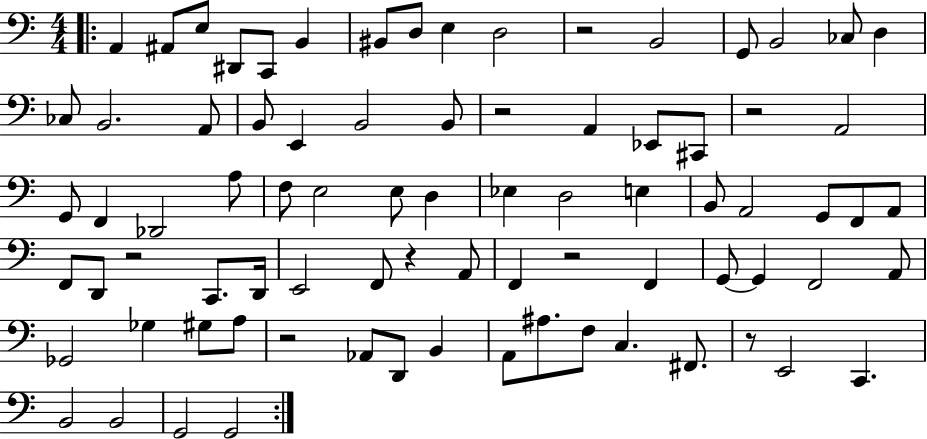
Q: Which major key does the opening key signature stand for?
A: C major